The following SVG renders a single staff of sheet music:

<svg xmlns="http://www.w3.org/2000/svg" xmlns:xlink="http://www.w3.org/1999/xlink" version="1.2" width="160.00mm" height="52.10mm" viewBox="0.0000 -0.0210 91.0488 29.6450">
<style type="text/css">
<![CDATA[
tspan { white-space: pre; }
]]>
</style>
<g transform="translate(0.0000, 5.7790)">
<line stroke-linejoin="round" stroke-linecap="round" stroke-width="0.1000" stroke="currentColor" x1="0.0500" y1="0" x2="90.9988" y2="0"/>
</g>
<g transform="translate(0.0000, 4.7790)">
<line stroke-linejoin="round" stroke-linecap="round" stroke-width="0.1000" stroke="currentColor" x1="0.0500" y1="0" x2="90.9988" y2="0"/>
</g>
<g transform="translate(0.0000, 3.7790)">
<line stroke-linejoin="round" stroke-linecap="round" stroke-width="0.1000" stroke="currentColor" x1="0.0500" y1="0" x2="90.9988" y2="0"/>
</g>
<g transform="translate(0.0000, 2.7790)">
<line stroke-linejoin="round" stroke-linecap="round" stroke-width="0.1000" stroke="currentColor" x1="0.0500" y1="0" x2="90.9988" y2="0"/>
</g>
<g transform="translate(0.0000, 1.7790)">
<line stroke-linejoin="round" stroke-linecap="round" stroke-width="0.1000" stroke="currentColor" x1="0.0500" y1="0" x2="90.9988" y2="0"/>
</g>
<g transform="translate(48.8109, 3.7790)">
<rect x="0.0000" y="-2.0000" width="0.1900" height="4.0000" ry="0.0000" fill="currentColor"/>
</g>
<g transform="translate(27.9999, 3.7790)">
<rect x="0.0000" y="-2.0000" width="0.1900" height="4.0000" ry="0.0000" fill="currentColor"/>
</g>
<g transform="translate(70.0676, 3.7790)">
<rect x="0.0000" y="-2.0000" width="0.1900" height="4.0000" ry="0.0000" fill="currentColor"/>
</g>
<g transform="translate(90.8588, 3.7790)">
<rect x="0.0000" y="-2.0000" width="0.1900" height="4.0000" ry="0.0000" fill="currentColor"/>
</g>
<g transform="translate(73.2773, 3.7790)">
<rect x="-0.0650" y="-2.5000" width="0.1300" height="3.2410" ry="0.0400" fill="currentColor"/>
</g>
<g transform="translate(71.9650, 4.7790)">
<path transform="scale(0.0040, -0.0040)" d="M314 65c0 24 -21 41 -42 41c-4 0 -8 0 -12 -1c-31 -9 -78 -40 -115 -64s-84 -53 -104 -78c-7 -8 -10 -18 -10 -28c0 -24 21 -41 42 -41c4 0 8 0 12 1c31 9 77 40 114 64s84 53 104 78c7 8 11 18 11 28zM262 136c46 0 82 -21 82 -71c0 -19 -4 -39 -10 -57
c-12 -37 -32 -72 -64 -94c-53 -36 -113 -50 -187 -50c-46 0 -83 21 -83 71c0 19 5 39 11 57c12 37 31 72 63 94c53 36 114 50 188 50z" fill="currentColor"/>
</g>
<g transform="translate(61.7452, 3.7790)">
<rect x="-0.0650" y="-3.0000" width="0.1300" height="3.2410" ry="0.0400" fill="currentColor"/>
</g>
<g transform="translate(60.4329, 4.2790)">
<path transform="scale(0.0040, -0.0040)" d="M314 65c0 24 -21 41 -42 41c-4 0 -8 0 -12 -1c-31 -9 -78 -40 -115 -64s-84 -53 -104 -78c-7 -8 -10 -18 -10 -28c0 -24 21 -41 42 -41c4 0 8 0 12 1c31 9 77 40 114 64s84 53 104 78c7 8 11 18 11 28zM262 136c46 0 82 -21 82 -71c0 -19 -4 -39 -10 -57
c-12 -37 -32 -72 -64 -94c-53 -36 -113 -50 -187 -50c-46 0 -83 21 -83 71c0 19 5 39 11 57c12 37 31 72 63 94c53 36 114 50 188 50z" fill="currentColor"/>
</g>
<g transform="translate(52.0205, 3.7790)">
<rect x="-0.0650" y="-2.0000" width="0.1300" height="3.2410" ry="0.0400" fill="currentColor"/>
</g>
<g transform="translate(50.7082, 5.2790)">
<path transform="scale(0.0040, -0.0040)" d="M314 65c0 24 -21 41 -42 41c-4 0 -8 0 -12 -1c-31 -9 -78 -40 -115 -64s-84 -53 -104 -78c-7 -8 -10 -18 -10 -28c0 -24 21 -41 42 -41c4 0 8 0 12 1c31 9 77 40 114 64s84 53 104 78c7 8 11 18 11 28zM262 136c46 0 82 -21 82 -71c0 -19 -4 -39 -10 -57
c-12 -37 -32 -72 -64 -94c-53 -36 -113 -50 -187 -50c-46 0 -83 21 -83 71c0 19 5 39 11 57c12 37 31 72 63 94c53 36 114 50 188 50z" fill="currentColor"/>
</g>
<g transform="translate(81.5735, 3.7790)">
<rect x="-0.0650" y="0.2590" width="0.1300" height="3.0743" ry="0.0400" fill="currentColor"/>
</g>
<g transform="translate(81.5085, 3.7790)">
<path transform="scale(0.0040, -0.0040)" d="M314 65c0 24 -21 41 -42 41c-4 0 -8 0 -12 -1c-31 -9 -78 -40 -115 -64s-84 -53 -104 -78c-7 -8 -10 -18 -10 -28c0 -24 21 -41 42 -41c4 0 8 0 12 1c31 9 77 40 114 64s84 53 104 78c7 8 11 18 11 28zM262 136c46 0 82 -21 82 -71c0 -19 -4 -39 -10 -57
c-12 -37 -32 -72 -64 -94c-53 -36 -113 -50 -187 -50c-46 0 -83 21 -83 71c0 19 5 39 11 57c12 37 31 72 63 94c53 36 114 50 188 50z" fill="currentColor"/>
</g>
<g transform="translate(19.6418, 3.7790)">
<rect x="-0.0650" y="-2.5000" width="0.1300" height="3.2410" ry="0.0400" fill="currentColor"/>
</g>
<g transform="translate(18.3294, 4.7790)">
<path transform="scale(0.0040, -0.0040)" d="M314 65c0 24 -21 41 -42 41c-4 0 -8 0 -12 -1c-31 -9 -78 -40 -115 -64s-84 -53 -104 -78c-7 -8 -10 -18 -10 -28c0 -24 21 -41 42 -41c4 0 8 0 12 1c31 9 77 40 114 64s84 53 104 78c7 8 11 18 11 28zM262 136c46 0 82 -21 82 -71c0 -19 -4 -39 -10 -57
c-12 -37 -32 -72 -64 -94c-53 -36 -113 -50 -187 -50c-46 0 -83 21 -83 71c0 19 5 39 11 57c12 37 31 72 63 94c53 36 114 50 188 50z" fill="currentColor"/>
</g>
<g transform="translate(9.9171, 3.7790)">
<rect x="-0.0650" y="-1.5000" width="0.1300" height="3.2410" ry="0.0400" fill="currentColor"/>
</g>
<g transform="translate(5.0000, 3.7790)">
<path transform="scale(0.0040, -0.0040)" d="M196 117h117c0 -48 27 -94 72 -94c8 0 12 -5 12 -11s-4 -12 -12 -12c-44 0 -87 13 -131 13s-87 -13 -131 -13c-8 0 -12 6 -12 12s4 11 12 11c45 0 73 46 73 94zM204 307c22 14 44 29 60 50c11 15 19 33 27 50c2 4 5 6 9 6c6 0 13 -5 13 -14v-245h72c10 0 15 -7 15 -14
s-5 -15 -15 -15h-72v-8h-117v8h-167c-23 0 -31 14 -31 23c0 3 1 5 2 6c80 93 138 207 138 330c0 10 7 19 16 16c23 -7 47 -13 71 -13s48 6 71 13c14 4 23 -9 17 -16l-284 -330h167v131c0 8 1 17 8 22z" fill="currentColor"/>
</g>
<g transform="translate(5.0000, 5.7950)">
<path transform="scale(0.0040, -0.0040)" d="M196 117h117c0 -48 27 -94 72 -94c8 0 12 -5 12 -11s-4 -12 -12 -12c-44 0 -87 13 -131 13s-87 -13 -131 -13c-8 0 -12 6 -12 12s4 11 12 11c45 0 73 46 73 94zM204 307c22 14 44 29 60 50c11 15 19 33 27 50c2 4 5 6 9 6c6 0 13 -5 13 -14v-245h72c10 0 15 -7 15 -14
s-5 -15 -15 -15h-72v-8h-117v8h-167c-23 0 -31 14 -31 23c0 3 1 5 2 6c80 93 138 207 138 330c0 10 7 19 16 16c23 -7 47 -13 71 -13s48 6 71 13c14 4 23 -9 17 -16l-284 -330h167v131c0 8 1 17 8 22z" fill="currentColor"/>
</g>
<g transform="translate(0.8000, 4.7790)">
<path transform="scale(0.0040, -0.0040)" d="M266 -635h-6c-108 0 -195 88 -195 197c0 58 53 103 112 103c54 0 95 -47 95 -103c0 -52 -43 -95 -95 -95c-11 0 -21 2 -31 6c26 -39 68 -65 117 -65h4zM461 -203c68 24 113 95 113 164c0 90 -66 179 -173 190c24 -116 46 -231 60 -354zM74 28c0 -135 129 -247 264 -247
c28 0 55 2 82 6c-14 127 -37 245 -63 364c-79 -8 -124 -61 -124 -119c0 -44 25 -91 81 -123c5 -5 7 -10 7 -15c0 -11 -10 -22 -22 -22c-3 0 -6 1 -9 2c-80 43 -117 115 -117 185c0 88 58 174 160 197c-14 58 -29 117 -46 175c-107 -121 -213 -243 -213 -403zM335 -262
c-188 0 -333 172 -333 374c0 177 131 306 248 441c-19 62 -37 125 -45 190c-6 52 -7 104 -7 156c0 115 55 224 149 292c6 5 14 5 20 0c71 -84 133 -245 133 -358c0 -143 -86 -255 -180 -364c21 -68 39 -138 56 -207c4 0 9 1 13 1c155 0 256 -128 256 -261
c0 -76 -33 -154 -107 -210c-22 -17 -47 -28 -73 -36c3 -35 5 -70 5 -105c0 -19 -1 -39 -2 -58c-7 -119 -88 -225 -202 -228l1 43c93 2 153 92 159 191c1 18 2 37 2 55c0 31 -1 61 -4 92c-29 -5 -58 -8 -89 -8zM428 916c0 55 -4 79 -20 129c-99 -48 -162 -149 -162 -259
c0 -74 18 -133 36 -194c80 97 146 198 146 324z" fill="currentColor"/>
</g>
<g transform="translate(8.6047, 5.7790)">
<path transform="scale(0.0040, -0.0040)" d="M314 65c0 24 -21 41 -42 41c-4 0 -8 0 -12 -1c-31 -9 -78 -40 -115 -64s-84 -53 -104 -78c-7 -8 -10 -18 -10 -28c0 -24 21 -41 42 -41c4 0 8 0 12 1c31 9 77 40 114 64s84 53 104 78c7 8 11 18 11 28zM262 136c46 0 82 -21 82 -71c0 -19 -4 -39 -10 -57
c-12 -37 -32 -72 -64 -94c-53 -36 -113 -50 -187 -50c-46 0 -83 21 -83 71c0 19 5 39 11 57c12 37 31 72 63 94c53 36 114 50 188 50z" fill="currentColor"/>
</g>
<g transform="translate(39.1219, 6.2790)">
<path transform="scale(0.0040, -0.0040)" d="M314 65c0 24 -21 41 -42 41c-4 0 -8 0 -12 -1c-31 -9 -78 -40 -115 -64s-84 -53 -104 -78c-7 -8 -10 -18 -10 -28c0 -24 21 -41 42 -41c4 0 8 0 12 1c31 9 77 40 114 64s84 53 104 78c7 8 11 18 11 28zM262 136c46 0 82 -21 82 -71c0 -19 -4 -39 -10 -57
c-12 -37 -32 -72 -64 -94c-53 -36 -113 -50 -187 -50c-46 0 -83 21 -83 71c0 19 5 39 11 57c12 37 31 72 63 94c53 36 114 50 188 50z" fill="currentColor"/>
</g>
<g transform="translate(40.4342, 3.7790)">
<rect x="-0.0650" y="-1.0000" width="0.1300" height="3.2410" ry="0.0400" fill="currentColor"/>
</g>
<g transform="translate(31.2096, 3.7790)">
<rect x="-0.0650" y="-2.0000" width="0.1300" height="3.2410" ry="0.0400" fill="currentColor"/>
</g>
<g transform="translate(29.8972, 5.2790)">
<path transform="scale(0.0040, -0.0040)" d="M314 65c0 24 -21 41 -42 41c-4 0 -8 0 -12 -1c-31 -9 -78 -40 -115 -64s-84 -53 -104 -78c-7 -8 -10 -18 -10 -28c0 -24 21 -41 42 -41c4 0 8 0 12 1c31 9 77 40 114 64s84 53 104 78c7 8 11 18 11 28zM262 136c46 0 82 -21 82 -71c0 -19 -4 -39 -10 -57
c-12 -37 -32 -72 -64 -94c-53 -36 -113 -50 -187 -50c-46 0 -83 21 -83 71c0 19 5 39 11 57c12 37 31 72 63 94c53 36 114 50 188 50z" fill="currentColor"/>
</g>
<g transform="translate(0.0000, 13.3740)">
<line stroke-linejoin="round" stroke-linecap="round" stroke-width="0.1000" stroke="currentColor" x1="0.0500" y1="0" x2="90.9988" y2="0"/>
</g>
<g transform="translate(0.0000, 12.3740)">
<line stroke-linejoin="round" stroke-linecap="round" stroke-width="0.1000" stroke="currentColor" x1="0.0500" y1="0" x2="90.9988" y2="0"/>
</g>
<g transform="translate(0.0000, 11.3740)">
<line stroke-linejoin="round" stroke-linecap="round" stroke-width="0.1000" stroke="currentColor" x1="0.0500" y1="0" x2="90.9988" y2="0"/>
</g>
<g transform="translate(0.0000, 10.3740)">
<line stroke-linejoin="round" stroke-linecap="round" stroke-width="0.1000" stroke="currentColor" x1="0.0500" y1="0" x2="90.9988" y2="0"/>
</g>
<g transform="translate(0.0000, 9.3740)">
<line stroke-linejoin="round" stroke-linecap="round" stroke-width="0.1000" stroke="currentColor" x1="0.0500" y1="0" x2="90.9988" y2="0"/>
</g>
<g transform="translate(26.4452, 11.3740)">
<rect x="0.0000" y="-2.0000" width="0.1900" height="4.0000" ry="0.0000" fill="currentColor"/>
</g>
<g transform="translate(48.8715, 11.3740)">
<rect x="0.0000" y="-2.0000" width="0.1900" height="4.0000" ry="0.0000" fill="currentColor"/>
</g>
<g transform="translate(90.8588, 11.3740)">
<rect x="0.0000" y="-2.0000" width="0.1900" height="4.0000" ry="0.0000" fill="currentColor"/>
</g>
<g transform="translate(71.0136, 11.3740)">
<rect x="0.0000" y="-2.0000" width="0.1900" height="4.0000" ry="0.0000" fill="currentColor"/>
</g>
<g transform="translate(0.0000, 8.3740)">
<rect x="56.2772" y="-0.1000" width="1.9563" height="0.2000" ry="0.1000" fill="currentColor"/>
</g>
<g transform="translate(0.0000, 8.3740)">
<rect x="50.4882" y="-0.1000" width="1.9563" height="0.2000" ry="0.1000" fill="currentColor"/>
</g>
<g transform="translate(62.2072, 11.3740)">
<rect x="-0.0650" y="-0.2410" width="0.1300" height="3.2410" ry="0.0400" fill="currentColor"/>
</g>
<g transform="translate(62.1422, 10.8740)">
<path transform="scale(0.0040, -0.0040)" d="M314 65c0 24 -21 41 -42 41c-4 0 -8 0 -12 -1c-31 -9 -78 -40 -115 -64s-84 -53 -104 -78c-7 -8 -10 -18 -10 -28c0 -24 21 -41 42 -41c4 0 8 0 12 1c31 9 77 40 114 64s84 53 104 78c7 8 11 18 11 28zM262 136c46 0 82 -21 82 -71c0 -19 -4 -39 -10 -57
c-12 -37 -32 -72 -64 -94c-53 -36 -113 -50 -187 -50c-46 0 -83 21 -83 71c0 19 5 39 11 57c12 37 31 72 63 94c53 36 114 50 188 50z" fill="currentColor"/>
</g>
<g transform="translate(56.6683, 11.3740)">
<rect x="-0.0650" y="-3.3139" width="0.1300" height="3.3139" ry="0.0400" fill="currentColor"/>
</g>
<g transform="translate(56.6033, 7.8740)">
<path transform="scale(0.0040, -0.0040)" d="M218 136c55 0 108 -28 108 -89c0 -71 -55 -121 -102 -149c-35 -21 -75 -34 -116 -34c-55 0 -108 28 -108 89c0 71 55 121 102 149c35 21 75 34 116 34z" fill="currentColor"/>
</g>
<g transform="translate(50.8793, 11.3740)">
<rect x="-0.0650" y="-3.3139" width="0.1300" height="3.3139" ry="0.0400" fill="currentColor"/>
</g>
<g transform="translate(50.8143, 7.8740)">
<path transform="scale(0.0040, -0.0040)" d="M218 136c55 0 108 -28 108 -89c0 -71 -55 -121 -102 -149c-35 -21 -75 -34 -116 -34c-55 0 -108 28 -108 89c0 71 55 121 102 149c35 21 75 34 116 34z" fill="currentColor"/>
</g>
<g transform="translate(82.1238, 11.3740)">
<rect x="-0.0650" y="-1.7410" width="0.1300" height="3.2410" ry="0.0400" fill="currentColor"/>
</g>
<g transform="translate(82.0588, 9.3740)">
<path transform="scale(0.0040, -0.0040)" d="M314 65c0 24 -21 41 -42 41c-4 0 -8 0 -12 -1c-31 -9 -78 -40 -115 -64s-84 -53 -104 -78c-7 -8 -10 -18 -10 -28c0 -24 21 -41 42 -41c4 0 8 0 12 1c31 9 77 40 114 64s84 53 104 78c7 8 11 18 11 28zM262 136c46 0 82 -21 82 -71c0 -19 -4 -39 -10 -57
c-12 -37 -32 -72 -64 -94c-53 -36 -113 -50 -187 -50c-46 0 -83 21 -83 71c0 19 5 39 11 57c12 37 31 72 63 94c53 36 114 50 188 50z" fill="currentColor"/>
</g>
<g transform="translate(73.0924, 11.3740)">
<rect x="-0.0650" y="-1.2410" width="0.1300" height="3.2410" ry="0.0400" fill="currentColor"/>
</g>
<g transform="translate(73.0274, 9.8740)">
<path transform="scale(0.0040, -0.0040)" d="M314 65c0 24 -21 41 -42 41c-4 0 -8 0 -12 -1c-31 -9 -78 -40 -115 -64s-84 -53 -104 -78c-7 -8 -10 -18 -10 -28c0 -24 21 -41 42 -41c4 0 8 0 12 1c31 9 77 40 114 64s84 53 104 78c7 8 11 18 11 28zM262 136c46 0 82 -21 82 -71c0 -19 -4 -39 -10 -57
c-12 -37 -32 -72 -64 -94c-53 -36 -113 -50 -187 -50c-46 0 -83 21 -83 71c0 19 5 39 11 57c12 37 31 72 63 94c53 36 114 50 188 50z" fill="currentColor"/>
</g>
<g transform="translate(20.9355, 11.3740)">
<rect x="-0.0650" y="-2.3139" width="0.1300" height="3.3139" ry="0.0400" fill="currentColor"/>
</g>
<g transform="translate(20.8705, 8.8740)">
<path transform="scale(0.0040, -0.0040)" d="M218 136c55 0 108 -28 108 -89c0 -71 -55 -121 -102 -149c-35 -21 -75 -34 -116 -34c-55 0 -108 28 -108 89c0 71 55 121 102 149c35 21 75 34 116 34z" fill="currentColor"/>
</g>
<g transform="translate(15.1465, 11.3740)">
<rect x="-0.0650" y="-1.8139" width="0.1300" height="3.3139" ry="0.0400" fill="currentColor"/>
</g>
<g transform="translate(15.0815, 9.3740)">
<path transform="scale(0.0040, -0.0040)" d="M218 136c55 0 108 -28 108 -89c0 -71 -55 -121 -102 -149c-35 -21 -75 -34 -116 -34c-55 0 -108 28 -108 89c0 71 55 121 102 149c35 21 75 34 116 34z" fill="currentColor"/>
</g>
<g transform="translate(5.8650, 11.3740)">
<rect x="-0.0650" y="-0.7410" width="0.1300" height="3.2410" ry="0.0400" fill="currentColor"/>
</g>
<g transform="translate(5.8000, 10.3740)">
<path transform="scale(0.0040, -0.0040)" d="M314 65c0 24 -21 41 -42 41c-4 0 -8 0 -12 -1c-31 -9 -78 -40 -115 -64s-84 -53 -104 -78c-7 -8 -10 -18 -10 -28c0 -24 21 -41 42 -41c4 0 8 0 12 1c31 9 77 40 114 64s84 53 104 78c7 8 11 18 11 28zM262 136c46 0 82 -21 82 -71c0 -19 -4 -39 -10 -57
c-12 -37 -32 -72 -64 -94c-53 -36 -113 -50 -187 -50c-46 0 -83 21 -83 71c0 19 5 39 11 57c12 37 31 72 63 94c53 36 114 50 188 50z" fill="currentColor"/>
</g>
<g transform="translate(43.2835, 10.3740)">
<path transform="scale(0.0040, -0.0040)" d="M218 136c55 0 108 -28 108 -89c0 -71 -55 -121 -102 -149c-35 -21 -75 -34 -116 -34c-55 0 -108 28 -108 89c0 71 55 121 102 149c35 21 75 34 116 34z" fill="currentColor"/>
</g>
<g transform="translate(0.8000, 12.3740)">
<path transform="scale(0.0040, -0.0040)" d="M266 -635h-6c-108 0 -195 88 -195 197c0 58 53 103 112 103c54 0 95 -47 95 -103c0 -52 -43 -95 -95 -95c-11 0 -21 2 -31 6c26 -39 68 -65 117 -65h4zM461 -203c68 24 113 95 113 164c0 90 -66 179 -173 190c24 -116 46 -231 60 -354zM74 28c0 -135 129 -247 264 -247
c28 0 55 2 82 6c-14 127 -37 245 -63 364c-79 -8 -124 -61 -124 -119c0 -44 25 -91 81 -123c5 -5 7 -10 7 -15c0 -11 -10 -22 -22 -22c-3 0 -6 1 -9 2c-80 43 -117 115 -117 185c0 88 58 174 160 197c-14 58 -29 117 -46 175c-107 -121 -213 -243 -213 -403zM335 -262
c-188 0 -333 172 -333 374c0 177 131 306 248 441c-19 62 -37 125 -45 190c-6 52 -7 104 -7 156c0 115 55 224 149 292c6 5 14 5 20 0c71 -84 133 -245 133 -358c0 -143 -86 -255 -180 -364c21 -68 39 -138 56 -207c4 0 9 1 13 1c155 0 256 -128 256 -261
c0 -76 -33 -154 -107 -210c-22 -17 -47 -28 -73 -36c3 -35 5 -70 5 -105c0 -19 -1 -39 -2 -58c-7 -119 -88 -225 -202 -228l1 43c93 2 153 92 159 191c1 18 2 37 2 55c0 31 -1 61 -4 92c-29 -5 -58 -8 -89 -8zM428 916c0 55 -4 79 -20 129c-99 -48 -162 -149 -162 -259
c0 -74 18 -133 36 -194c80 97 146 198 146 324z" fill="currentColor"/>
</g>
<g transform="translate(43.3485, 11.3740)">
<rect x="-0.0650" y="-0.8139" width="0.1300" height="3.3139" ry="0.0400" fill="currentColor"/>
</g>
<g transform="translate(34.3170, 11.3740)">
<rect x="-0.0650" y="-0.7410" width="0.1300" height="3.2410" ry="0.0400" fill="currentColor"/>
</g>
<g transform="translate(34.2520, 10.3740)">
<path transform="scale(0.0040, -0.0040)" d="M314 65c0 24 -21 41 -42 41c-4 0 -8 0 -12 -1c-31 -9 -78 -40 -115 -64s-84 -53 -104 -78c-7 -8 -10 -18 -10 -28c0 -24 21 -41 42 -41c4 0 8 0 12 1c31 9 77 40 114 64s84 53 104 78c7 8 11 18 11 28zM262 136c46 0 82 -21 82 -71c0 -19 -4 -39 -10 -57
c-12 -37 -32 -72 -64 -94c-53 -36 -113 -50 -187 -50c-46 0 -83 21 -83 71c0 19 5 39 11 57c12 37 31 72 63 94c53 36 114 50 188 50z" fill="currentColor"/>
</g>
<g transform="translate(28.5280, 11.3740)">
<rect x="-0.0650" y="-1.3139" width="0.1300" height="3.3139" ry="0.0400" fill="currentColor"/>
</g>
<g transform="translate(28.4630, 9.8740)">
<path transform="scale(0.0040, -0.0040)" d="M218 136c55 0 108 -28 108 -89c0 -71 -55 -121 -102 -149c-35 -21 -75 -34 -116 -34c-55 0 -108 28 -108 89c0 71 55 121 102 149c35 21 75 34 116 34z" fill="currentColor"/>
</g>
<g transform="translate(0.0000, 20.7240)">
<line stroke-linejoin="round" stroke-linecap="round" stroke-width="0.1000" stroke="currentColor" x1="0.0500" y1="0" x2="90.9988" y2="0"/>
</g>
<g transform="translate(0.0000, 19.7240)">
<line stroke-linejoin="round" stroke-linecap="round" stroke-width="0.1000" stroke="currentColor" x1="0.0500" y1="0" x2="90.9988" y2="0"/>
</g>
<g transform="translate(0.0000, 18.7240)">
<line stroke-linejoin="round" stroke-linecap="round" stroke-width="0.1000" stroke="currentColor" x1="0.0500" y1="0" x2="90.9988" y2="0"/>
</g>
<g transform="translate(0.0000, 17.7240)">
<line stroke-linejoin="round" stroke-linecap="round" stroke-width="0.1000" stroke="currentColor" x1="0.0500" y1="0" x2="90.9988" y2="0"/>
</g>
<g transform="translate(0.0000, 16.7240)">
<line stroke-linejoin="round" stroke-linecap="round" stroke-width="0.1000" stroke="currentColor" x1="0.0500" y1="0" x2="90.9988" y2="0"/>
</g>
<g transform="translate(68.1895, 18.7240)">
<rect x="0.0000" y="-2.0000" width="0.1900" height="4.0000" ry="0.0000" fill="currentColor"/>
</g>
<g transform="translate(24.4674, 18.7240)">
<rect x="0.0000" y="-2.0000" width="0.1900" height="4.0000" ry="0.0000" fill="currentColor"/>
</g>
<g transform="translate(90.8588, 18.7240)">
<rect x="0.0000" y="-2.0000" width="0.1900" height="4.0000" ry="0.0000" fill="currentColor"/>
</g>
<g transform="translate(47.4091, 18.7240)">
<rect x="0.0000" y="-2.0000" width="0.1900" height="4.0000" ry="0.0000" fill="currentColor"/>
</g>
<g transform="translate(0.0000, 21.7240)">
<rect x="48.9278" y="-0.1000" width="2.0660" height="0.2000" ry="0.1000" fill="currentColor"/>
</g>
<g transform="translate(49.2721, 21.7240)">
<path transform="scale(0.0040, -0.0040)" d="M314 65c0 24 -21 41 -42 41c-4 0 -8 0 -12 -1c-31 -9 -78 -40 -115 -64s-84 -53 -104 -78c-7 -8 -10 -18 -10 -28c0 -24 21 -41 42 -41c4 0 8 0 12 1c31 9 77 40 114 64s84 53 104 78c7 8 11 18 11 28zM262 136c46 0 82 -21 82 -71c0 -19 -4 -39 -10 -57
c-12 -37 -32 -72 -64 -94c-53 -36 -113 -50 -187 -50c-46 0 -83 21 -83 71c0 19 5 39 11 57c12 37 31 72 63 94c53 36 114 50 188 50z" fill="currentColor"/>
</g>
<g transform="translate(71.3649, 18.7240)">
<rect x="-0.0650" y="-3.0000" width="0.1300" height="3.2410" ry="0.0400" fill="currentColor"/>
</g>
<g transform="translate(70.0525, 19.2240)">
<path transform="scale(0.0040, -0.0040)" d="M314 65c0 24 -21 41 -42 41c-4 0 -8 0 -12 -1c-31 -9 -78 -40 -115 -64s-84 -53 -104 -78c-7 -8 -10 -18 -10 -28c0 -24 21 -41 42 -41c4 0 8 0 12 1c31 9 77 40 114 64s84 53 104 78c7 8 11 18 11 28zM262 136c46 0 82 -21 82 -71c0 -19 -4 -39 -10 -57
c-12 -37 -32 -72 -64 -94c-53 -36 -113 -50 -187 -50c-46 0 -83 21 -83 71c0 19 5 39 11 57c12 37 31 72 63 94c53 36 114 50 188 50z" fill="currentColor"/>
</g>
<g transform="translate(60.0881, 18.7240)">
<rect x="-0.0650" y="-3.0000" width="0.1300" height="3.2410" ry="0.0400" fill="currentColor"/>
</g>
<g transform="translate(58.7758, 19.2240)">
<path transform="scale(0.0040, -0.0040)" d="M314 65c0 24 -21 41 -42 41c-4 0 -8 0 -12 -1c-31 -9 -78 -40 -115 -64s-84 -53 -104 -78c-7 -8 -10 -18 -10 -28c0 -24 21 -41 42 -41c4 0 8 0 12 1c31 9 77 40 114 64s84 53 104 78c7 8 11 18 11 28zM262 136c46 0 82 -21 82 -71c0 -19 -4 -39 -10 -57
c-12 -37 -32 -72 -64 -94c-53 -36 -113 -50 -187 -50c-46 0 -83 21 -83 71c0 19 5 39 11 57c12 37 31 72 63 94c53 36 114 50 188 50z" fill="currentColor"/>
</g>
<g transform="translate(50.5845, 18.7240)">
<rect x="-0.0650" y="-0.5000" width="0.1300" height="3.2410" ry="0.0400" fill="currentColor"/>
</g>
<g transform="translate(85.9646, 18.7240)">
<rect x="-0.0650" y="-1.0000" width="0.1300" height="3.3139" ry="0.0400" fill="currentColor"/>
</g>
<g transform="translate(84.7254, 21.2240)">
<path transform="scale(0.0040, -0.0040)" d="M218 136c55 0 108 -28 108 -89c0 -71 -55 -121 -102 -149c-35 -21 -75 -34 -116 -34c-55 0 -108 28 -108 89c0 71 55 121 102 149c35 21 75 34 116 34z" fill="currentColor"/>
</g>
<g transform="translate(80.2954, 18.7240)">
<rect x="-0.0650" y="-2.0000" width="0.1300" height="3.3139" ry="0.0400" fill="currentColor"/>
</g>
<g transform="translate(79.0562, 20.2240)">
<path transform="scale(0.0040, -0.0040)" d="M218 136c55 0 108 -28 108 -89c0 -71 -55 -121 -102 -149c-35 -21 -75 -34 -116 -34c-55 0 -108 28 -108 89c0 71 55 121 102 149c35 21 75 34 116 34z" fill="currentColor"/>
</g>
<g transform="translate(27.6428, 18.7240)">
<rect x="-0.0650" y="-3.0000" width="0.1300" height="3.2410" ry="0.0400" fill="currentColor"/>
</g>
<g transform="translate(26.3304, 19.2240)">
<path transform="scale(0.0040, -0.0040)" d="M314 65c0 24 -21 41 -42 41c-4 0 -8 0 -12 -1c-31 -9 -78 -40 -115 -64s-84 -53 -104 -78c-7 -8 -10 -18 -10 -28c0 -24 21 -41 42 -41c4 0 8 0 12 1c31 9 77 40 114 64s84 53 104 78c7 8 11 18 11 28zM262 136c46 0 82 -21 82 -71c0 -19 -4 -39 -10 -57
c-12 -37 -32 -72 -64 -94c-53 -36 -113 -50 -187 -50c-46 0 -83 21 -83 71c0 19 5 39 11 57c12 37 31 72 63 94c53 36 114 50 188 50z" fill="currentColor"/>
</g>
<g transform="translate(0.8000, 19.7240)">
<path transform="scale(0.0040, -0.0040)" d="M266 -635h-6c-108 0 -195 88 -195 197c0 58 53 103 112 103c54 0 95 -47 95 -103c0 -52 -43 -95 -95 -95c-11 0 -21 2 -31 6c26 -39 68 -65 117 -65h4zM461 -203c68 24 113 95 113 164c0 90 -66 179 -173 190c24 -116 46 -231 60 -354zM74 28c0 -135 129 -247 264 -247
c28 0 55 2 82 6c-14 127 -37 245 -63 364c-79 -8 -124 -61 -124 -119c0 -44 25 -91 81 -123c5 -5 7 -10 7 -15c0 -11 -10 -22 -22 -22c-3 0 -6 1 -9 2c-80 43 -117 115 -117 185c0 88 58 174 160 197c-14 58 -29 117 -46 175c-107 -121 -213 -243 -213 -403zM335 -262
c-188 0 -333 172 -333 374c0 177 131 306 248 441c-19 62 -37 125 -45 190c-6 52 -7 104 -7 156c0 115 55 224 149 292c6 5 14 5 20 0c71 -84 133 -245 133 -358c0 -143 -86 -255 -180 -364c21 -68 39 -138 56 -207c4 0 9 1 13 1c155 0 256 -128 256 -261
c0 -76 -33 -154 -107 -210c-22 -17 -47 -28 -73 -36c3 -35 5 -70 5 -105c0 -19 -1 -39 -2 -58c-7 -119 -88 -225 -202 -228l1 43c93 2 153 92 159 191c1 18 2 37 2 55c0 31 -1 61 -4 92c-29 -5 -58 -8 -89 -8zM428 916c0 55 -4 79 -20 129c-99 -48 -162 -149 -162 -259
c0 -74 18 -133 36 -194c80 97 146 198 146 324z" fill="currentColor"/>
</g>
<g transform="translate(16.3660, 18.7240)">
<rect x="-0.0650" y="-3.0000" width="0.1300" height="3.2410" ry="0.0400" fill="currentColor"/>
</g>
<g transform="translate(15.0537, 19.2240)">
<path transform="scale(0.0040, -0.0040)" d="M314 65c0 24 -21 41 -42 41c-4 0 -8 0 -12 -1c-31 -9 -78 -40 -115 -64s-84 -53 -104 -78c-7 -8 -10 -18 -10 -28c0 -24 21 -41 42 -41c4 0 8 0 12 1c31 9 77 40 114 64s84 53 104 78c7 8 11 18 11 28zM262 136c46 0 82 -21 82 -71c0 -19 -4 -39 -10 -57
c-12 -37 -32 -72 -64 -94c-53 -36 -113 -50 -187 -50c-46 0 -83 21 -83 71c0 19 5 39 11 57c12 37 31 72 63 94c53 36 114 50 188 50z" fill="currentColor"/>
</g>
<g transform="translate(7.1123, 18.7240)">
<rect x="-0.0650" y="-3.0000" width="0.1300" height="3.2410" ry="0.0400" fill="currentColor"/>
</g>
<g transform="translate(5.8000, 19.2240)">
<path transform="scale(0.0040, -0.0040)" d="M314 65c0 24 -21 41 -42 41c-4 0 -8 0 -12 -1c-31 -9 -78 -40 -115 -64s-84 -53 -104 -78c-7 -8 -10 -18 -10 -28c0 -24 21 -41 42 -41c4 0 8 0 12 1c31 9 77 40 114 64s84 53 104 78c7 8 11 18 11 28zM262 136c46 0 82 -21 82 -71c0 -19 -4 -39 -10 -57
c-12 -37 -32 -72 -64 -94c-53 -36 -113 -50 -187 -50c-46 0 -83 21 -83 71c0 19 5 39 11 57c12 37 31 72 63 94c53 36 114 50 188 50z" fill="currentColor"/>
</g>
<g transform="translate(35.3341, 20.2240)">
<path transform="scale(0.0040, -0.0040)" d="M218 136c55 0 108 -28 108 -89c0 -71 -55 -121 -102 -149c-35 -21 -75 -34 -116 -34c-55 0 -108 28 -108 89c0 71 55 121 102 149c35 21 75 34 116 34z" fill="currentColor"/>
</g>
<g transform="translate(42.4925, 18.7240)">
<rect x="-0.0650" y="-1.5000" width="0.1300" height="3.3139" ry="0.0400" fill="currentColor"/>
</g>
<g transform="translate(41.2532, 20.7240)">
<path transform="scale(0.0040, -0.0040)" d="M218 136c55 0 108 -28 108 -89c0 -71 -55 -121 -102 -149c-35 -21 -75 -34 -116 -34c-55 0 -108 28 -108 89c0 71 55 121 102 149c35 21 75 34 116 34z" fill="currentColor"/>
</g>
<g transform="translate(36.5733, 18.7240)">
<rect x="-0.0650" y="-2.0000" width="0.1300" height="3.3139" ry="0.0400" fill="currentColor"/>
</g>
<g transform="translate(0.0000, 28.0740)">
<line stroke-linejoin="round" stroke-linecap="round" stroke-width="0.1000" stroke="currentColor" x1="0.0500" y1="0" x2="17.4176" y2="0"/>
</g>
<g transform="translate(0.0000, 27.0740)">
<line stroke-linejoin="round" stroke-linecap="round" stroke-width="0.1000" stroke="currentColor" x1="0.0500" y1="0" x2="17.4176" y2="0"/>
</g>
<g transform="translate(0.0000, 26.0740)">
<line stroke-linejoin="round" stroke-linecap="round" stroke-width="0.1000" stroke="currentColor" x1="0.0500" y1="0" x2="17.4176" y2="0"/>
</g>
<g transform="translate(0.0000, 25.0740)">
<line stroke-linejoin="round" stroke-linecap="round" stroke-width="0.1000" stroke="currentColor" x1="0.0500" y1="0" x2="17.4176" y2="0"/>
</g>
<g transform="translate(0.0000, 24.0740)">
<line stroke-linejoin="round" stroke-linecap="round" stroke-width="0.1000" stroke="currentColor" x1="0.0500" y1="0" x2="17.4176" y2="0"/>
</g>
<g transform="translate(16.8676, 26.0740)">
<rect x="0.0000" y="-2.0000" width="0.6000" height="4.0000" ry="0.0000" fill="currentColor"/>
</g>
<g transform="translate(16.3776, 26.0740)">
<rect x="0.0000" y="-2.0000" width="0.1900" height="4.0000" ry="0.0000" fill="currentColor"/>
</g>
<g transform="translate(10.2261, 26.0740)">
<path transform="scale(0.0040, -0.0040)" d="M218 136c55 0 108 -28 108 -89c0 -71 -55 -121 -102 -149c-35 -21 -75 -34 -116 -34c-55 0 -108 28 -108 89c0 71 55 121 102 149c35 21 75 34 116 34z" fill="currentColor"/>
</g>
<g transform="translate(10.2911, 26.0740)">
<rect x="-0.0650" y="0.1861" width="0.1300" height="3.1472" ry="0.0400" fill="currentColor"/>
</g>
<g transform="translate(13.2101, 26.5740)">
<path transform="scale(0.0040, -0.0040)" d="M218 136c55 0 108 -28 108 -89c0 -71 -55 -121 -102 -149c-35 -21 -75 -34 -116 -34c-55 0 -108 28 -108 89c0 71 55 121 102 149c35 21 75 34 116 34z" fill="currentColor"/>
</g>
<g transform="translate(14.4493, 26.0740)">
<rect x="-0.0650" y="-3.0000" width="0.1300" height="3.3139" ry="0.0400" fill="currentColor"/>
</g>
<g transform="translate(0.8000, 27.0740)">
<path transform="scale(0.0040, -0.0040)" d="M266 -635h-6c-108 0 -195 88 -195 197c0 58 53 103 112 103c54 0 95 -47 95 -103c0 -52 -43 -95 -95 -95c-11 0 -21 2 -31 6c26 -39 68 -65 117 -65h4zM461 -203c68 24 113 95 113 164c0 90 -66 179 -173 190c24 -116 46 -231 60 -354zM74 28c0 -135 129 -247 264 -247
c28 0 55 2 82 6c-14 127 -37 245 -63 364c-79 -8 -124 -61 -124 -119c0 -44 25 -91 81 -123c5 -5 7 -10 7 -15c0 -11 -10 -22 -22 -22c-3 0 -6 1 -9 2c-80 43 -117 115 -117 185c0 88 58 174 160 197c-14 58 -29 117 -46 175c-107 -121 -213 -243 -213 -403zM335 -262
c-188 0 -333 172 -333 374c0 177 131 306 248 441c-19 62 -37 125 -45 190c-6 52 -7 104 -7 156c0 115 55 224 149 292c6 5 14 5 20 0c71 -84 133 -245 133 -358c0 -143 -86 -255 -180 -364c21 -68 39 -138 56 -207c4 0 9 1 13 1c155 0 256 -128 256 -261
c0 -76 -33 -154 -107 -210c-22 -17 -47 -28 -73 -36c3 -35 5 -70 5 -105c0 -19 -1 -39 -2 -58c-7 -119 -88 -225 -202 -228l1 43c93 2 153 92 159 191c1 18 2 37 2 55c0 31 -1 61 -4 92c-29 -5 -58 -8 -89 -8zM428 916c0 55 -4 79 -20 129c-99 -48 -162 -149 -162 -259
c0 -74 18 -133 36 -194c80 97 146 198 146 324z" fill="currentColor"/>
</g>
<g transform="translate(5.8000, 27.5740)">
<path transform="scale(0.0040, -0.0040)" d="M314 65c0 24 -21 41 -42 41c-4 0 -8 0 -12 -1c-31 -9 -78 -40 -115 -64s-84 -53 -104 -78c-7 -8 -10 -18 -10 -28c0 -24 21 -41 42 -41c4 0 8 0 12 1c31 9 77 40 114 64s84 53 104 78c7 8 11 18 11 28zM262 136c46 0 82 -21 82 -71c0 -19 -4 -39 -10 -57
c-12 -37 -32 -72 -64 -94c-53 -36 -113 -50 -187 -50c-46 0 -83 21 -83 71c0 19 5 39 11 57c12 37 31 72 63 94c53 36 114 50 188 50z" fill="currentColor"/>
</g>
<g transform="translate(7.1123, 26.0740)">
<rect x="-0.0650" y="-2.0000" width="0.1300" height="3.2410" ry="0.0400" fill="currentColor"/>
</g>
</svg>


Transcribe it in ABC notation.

X:1
T:
M:4/4
L:1/8
K:C
E4 G4 | F4 D4 | F4 A4 | G4 B4 |
d4 f2 g2 | e2 d4 d2 | b2 b2 c4 | e4 f4 |
A4 A4 | A4 F2 E2 | C4 A4 | A4 F2 D2 |
F4 B2 A2 |]